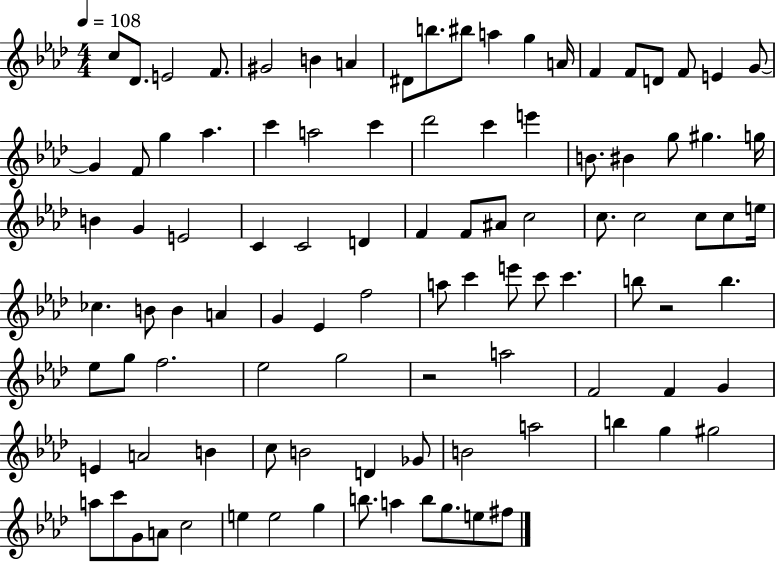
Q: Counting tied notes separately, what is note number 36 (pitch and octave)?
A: G4